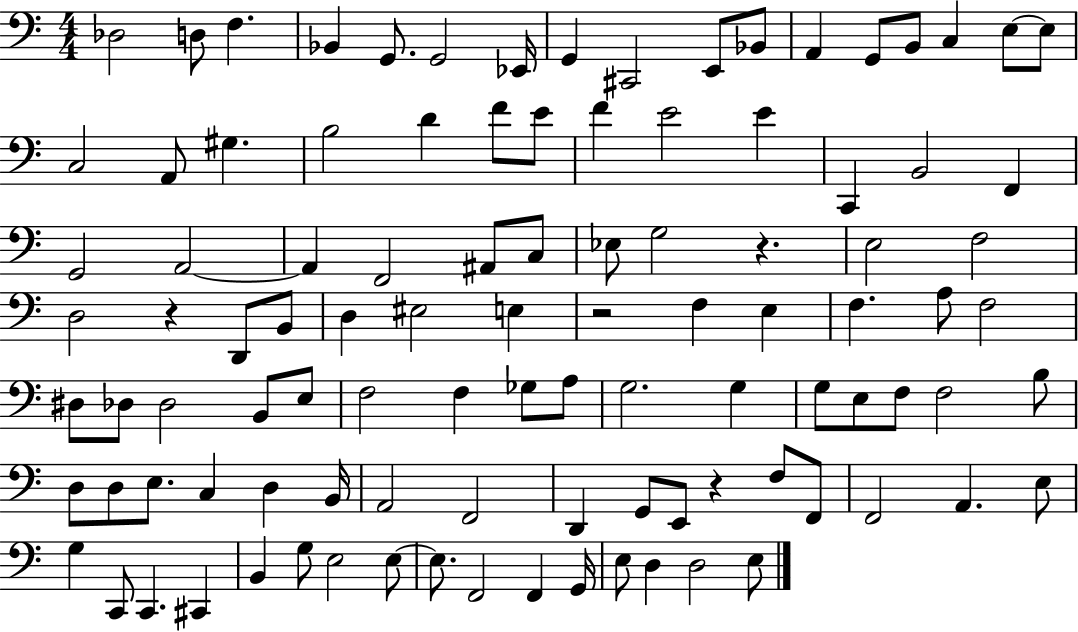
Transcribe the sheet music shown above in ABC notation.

X:1
T:
M:4/4
L:1/8
K:C clef=bass
_D,4 =D, F,3 | _B,,2 G,,3/2 G,,4 _E,,/2 | G,,2 ^C,,4 E,, _B,, | A,,2 G,, B,, C,2 E,- E, |
C,4 A,, ^G,3 | B,4 D2 F E | F2 E4 E2 | C,,2 B,,4 F,,2 |
G,,4 A,,4- | A,,2 F,,4 ^A,, C, | _E, G,4 z3 | E,4 F,4 |
D,4 z2 D,, B,, | D,2 ^E,4 =E,2 | z4 F,2 E,2 | F,3 A, F,4 |
^D, _D, _D,4 B,, E, | F,4 F,2 _G, A, | G,6 G,2 | G, E, F, F,4 B, |
D, D, E,3/2 C,2 D,2 B,,/2 | A,,4 F,,4 | D,,2 G,, E,, z2 F, F,, | F,,4 A,,3 E, |
G,2 C,, C,,3 ^C,,2 | B,,2 G, E,4 E,- | E,3/2 F,,4 F,,2 G,,/2 | E, D,2 D,4 E, |]